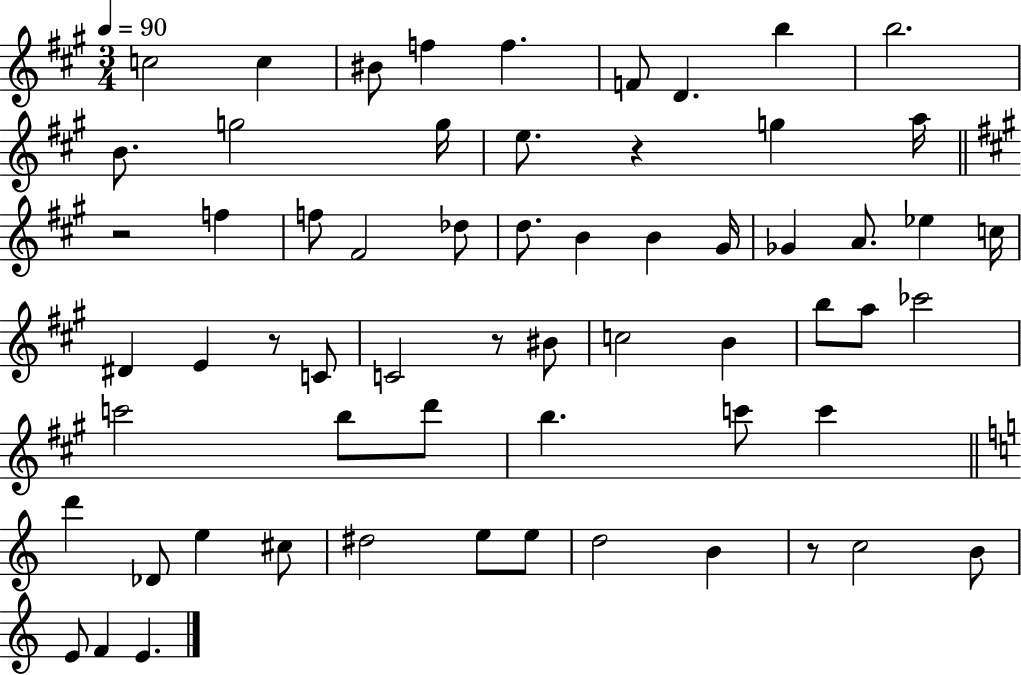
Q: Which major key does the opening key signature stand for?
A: A major